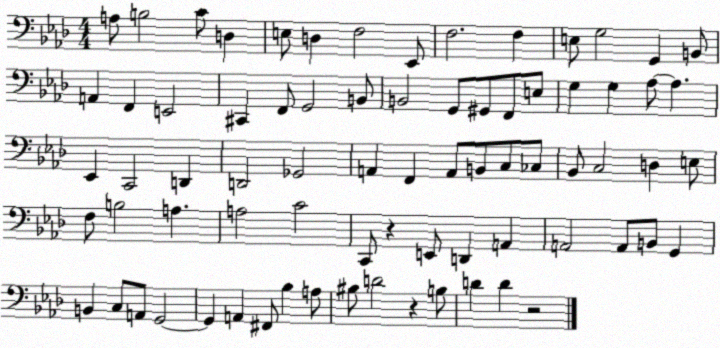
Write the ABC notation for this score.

X:1
T:
M:4/4
L:1/8
K:Ab clef=bass
=A, =B,4 C =D,2 | =E, =D,2 F,4 _E,, | F,6 F,2 | =E, G,4 G,,2 =B,, |
=A,,2 F,,2 =E,,4 | ^C,,2 F,, G,,4 =B,, | =B,,4 G,, ^G,, F,, =E, | G,2 G,2 A,- A,3 |
E,,2 C,,4 =D,,2 | =D,,4 _G,,4 | =A,,2 F,,2 =A,, =B,, C, _C, | B,, C,4 =D,2 =E, |
F, =B,4 =A,3 | =A,4 C4 | C,, z2 =E,, =D,,2 =A,,2 | =A,,4 =A,, =B,, G,,2 |
=B,,2 C, =A,, G,,4- | G,,2 =A,,2 ^F,, B,2 =A, | ^B, =D4 z2 =B, | =D2 =D2 z4 |]